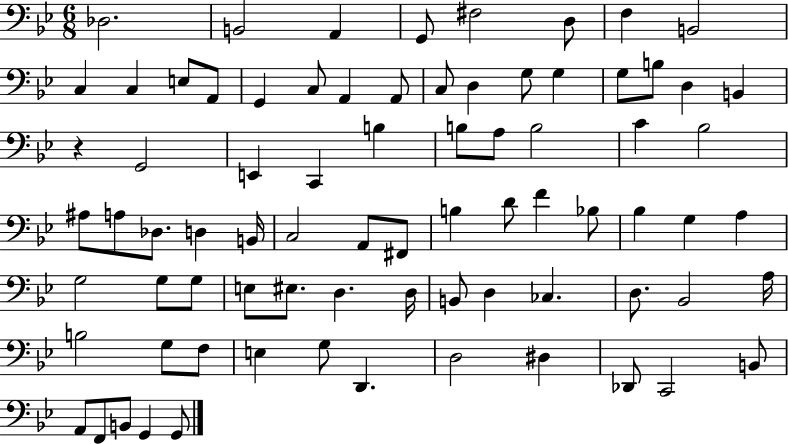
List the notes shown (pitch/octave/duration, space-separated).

Db3/h. B2/h A2/q G2/e F#3/h D3/e F3/q B2/h C3/q C3/q E3/e A2/e G2/q C3/e A2/q A2/e C3/e D3/q G3/e G3/q G3/e B3/e D3/q B2/q R/q G2/h E2/q C2/q B3/q B3/e A3/e B3/h C4/q Bb3/h A#3/e A3/e Db3/e. D3/q B2/s C3/h A2/e F#2/e B3/q D4/e F4/q Bb3/e Bb3/q G3/q A3/q G3/h G3/e G3/e E3/e E#3/e. D3/q. D3/s B2/e D3/q Cb3/q. D3/e. Bb2/h A3/s B3/h G3/e F3/e E3/q G3/e D2/q. D3/h D#3/q Db2/e C2/h B2/e A2/e F2/e B2/e G2/q G2/e